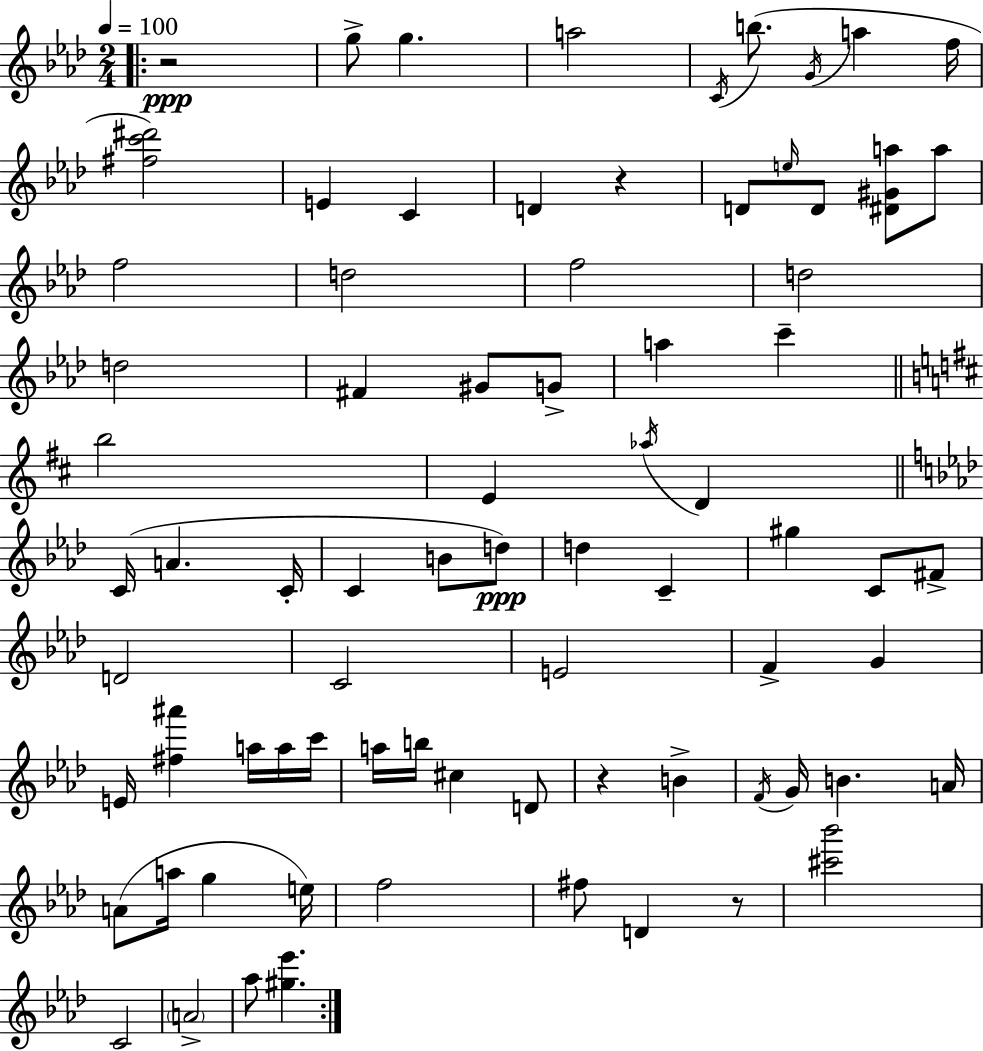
{
  \clef treble
  \numericTimeSignature
  \time 2/4
  \key f \minor
  \tempo 4 = 100
  \repeat volta 2 { \bar ".|:" r2\ppp | g''8-> g''4. | a''2 | \acciaccatura { c'16 } b''8.( \acciaccatura { g'16 } a''4 f''16 | \break <fis'' c''' dis'''>2) | e'4 c'4 | d'4 r4 | d'8 \grace { e''16 } d'8 <dis' gis' a''>8 a''8 | \break f''2 | d''2 | f''2 | d''2 | \break d''2 | fis'4 gis'8 g'8-> | a''4 c'''4-- | \bar "||" \break \key b \minor b''2 | e'4 \acciaccatura { aes''16 } d'4 | \bar "||" \break \key aes \major c'16( a'4. c'16-. | c'4 b'8 d''8\ppp) | d''4 c'4-- | gis''4 c'8 fis'8-> | \break d'2 | c'2 | e'2 | f'4-> g'4 | \break e'16 <fis'' ais'''>4 a''16 a''16 c'''16 | a''16 b''16 cis''4 d'8 | r4 b'4-> | \acciaccatura { f'16 } g'16 b'4. a'16 | \break a'8( a''16 g''4 e''16) | f''2 | fis''8 d'4 r8 | <cis''' bes'''>2 | \break c'2 | \parenthesize a'2-> | aes''8 <gis'' ees'''>4. | }
}